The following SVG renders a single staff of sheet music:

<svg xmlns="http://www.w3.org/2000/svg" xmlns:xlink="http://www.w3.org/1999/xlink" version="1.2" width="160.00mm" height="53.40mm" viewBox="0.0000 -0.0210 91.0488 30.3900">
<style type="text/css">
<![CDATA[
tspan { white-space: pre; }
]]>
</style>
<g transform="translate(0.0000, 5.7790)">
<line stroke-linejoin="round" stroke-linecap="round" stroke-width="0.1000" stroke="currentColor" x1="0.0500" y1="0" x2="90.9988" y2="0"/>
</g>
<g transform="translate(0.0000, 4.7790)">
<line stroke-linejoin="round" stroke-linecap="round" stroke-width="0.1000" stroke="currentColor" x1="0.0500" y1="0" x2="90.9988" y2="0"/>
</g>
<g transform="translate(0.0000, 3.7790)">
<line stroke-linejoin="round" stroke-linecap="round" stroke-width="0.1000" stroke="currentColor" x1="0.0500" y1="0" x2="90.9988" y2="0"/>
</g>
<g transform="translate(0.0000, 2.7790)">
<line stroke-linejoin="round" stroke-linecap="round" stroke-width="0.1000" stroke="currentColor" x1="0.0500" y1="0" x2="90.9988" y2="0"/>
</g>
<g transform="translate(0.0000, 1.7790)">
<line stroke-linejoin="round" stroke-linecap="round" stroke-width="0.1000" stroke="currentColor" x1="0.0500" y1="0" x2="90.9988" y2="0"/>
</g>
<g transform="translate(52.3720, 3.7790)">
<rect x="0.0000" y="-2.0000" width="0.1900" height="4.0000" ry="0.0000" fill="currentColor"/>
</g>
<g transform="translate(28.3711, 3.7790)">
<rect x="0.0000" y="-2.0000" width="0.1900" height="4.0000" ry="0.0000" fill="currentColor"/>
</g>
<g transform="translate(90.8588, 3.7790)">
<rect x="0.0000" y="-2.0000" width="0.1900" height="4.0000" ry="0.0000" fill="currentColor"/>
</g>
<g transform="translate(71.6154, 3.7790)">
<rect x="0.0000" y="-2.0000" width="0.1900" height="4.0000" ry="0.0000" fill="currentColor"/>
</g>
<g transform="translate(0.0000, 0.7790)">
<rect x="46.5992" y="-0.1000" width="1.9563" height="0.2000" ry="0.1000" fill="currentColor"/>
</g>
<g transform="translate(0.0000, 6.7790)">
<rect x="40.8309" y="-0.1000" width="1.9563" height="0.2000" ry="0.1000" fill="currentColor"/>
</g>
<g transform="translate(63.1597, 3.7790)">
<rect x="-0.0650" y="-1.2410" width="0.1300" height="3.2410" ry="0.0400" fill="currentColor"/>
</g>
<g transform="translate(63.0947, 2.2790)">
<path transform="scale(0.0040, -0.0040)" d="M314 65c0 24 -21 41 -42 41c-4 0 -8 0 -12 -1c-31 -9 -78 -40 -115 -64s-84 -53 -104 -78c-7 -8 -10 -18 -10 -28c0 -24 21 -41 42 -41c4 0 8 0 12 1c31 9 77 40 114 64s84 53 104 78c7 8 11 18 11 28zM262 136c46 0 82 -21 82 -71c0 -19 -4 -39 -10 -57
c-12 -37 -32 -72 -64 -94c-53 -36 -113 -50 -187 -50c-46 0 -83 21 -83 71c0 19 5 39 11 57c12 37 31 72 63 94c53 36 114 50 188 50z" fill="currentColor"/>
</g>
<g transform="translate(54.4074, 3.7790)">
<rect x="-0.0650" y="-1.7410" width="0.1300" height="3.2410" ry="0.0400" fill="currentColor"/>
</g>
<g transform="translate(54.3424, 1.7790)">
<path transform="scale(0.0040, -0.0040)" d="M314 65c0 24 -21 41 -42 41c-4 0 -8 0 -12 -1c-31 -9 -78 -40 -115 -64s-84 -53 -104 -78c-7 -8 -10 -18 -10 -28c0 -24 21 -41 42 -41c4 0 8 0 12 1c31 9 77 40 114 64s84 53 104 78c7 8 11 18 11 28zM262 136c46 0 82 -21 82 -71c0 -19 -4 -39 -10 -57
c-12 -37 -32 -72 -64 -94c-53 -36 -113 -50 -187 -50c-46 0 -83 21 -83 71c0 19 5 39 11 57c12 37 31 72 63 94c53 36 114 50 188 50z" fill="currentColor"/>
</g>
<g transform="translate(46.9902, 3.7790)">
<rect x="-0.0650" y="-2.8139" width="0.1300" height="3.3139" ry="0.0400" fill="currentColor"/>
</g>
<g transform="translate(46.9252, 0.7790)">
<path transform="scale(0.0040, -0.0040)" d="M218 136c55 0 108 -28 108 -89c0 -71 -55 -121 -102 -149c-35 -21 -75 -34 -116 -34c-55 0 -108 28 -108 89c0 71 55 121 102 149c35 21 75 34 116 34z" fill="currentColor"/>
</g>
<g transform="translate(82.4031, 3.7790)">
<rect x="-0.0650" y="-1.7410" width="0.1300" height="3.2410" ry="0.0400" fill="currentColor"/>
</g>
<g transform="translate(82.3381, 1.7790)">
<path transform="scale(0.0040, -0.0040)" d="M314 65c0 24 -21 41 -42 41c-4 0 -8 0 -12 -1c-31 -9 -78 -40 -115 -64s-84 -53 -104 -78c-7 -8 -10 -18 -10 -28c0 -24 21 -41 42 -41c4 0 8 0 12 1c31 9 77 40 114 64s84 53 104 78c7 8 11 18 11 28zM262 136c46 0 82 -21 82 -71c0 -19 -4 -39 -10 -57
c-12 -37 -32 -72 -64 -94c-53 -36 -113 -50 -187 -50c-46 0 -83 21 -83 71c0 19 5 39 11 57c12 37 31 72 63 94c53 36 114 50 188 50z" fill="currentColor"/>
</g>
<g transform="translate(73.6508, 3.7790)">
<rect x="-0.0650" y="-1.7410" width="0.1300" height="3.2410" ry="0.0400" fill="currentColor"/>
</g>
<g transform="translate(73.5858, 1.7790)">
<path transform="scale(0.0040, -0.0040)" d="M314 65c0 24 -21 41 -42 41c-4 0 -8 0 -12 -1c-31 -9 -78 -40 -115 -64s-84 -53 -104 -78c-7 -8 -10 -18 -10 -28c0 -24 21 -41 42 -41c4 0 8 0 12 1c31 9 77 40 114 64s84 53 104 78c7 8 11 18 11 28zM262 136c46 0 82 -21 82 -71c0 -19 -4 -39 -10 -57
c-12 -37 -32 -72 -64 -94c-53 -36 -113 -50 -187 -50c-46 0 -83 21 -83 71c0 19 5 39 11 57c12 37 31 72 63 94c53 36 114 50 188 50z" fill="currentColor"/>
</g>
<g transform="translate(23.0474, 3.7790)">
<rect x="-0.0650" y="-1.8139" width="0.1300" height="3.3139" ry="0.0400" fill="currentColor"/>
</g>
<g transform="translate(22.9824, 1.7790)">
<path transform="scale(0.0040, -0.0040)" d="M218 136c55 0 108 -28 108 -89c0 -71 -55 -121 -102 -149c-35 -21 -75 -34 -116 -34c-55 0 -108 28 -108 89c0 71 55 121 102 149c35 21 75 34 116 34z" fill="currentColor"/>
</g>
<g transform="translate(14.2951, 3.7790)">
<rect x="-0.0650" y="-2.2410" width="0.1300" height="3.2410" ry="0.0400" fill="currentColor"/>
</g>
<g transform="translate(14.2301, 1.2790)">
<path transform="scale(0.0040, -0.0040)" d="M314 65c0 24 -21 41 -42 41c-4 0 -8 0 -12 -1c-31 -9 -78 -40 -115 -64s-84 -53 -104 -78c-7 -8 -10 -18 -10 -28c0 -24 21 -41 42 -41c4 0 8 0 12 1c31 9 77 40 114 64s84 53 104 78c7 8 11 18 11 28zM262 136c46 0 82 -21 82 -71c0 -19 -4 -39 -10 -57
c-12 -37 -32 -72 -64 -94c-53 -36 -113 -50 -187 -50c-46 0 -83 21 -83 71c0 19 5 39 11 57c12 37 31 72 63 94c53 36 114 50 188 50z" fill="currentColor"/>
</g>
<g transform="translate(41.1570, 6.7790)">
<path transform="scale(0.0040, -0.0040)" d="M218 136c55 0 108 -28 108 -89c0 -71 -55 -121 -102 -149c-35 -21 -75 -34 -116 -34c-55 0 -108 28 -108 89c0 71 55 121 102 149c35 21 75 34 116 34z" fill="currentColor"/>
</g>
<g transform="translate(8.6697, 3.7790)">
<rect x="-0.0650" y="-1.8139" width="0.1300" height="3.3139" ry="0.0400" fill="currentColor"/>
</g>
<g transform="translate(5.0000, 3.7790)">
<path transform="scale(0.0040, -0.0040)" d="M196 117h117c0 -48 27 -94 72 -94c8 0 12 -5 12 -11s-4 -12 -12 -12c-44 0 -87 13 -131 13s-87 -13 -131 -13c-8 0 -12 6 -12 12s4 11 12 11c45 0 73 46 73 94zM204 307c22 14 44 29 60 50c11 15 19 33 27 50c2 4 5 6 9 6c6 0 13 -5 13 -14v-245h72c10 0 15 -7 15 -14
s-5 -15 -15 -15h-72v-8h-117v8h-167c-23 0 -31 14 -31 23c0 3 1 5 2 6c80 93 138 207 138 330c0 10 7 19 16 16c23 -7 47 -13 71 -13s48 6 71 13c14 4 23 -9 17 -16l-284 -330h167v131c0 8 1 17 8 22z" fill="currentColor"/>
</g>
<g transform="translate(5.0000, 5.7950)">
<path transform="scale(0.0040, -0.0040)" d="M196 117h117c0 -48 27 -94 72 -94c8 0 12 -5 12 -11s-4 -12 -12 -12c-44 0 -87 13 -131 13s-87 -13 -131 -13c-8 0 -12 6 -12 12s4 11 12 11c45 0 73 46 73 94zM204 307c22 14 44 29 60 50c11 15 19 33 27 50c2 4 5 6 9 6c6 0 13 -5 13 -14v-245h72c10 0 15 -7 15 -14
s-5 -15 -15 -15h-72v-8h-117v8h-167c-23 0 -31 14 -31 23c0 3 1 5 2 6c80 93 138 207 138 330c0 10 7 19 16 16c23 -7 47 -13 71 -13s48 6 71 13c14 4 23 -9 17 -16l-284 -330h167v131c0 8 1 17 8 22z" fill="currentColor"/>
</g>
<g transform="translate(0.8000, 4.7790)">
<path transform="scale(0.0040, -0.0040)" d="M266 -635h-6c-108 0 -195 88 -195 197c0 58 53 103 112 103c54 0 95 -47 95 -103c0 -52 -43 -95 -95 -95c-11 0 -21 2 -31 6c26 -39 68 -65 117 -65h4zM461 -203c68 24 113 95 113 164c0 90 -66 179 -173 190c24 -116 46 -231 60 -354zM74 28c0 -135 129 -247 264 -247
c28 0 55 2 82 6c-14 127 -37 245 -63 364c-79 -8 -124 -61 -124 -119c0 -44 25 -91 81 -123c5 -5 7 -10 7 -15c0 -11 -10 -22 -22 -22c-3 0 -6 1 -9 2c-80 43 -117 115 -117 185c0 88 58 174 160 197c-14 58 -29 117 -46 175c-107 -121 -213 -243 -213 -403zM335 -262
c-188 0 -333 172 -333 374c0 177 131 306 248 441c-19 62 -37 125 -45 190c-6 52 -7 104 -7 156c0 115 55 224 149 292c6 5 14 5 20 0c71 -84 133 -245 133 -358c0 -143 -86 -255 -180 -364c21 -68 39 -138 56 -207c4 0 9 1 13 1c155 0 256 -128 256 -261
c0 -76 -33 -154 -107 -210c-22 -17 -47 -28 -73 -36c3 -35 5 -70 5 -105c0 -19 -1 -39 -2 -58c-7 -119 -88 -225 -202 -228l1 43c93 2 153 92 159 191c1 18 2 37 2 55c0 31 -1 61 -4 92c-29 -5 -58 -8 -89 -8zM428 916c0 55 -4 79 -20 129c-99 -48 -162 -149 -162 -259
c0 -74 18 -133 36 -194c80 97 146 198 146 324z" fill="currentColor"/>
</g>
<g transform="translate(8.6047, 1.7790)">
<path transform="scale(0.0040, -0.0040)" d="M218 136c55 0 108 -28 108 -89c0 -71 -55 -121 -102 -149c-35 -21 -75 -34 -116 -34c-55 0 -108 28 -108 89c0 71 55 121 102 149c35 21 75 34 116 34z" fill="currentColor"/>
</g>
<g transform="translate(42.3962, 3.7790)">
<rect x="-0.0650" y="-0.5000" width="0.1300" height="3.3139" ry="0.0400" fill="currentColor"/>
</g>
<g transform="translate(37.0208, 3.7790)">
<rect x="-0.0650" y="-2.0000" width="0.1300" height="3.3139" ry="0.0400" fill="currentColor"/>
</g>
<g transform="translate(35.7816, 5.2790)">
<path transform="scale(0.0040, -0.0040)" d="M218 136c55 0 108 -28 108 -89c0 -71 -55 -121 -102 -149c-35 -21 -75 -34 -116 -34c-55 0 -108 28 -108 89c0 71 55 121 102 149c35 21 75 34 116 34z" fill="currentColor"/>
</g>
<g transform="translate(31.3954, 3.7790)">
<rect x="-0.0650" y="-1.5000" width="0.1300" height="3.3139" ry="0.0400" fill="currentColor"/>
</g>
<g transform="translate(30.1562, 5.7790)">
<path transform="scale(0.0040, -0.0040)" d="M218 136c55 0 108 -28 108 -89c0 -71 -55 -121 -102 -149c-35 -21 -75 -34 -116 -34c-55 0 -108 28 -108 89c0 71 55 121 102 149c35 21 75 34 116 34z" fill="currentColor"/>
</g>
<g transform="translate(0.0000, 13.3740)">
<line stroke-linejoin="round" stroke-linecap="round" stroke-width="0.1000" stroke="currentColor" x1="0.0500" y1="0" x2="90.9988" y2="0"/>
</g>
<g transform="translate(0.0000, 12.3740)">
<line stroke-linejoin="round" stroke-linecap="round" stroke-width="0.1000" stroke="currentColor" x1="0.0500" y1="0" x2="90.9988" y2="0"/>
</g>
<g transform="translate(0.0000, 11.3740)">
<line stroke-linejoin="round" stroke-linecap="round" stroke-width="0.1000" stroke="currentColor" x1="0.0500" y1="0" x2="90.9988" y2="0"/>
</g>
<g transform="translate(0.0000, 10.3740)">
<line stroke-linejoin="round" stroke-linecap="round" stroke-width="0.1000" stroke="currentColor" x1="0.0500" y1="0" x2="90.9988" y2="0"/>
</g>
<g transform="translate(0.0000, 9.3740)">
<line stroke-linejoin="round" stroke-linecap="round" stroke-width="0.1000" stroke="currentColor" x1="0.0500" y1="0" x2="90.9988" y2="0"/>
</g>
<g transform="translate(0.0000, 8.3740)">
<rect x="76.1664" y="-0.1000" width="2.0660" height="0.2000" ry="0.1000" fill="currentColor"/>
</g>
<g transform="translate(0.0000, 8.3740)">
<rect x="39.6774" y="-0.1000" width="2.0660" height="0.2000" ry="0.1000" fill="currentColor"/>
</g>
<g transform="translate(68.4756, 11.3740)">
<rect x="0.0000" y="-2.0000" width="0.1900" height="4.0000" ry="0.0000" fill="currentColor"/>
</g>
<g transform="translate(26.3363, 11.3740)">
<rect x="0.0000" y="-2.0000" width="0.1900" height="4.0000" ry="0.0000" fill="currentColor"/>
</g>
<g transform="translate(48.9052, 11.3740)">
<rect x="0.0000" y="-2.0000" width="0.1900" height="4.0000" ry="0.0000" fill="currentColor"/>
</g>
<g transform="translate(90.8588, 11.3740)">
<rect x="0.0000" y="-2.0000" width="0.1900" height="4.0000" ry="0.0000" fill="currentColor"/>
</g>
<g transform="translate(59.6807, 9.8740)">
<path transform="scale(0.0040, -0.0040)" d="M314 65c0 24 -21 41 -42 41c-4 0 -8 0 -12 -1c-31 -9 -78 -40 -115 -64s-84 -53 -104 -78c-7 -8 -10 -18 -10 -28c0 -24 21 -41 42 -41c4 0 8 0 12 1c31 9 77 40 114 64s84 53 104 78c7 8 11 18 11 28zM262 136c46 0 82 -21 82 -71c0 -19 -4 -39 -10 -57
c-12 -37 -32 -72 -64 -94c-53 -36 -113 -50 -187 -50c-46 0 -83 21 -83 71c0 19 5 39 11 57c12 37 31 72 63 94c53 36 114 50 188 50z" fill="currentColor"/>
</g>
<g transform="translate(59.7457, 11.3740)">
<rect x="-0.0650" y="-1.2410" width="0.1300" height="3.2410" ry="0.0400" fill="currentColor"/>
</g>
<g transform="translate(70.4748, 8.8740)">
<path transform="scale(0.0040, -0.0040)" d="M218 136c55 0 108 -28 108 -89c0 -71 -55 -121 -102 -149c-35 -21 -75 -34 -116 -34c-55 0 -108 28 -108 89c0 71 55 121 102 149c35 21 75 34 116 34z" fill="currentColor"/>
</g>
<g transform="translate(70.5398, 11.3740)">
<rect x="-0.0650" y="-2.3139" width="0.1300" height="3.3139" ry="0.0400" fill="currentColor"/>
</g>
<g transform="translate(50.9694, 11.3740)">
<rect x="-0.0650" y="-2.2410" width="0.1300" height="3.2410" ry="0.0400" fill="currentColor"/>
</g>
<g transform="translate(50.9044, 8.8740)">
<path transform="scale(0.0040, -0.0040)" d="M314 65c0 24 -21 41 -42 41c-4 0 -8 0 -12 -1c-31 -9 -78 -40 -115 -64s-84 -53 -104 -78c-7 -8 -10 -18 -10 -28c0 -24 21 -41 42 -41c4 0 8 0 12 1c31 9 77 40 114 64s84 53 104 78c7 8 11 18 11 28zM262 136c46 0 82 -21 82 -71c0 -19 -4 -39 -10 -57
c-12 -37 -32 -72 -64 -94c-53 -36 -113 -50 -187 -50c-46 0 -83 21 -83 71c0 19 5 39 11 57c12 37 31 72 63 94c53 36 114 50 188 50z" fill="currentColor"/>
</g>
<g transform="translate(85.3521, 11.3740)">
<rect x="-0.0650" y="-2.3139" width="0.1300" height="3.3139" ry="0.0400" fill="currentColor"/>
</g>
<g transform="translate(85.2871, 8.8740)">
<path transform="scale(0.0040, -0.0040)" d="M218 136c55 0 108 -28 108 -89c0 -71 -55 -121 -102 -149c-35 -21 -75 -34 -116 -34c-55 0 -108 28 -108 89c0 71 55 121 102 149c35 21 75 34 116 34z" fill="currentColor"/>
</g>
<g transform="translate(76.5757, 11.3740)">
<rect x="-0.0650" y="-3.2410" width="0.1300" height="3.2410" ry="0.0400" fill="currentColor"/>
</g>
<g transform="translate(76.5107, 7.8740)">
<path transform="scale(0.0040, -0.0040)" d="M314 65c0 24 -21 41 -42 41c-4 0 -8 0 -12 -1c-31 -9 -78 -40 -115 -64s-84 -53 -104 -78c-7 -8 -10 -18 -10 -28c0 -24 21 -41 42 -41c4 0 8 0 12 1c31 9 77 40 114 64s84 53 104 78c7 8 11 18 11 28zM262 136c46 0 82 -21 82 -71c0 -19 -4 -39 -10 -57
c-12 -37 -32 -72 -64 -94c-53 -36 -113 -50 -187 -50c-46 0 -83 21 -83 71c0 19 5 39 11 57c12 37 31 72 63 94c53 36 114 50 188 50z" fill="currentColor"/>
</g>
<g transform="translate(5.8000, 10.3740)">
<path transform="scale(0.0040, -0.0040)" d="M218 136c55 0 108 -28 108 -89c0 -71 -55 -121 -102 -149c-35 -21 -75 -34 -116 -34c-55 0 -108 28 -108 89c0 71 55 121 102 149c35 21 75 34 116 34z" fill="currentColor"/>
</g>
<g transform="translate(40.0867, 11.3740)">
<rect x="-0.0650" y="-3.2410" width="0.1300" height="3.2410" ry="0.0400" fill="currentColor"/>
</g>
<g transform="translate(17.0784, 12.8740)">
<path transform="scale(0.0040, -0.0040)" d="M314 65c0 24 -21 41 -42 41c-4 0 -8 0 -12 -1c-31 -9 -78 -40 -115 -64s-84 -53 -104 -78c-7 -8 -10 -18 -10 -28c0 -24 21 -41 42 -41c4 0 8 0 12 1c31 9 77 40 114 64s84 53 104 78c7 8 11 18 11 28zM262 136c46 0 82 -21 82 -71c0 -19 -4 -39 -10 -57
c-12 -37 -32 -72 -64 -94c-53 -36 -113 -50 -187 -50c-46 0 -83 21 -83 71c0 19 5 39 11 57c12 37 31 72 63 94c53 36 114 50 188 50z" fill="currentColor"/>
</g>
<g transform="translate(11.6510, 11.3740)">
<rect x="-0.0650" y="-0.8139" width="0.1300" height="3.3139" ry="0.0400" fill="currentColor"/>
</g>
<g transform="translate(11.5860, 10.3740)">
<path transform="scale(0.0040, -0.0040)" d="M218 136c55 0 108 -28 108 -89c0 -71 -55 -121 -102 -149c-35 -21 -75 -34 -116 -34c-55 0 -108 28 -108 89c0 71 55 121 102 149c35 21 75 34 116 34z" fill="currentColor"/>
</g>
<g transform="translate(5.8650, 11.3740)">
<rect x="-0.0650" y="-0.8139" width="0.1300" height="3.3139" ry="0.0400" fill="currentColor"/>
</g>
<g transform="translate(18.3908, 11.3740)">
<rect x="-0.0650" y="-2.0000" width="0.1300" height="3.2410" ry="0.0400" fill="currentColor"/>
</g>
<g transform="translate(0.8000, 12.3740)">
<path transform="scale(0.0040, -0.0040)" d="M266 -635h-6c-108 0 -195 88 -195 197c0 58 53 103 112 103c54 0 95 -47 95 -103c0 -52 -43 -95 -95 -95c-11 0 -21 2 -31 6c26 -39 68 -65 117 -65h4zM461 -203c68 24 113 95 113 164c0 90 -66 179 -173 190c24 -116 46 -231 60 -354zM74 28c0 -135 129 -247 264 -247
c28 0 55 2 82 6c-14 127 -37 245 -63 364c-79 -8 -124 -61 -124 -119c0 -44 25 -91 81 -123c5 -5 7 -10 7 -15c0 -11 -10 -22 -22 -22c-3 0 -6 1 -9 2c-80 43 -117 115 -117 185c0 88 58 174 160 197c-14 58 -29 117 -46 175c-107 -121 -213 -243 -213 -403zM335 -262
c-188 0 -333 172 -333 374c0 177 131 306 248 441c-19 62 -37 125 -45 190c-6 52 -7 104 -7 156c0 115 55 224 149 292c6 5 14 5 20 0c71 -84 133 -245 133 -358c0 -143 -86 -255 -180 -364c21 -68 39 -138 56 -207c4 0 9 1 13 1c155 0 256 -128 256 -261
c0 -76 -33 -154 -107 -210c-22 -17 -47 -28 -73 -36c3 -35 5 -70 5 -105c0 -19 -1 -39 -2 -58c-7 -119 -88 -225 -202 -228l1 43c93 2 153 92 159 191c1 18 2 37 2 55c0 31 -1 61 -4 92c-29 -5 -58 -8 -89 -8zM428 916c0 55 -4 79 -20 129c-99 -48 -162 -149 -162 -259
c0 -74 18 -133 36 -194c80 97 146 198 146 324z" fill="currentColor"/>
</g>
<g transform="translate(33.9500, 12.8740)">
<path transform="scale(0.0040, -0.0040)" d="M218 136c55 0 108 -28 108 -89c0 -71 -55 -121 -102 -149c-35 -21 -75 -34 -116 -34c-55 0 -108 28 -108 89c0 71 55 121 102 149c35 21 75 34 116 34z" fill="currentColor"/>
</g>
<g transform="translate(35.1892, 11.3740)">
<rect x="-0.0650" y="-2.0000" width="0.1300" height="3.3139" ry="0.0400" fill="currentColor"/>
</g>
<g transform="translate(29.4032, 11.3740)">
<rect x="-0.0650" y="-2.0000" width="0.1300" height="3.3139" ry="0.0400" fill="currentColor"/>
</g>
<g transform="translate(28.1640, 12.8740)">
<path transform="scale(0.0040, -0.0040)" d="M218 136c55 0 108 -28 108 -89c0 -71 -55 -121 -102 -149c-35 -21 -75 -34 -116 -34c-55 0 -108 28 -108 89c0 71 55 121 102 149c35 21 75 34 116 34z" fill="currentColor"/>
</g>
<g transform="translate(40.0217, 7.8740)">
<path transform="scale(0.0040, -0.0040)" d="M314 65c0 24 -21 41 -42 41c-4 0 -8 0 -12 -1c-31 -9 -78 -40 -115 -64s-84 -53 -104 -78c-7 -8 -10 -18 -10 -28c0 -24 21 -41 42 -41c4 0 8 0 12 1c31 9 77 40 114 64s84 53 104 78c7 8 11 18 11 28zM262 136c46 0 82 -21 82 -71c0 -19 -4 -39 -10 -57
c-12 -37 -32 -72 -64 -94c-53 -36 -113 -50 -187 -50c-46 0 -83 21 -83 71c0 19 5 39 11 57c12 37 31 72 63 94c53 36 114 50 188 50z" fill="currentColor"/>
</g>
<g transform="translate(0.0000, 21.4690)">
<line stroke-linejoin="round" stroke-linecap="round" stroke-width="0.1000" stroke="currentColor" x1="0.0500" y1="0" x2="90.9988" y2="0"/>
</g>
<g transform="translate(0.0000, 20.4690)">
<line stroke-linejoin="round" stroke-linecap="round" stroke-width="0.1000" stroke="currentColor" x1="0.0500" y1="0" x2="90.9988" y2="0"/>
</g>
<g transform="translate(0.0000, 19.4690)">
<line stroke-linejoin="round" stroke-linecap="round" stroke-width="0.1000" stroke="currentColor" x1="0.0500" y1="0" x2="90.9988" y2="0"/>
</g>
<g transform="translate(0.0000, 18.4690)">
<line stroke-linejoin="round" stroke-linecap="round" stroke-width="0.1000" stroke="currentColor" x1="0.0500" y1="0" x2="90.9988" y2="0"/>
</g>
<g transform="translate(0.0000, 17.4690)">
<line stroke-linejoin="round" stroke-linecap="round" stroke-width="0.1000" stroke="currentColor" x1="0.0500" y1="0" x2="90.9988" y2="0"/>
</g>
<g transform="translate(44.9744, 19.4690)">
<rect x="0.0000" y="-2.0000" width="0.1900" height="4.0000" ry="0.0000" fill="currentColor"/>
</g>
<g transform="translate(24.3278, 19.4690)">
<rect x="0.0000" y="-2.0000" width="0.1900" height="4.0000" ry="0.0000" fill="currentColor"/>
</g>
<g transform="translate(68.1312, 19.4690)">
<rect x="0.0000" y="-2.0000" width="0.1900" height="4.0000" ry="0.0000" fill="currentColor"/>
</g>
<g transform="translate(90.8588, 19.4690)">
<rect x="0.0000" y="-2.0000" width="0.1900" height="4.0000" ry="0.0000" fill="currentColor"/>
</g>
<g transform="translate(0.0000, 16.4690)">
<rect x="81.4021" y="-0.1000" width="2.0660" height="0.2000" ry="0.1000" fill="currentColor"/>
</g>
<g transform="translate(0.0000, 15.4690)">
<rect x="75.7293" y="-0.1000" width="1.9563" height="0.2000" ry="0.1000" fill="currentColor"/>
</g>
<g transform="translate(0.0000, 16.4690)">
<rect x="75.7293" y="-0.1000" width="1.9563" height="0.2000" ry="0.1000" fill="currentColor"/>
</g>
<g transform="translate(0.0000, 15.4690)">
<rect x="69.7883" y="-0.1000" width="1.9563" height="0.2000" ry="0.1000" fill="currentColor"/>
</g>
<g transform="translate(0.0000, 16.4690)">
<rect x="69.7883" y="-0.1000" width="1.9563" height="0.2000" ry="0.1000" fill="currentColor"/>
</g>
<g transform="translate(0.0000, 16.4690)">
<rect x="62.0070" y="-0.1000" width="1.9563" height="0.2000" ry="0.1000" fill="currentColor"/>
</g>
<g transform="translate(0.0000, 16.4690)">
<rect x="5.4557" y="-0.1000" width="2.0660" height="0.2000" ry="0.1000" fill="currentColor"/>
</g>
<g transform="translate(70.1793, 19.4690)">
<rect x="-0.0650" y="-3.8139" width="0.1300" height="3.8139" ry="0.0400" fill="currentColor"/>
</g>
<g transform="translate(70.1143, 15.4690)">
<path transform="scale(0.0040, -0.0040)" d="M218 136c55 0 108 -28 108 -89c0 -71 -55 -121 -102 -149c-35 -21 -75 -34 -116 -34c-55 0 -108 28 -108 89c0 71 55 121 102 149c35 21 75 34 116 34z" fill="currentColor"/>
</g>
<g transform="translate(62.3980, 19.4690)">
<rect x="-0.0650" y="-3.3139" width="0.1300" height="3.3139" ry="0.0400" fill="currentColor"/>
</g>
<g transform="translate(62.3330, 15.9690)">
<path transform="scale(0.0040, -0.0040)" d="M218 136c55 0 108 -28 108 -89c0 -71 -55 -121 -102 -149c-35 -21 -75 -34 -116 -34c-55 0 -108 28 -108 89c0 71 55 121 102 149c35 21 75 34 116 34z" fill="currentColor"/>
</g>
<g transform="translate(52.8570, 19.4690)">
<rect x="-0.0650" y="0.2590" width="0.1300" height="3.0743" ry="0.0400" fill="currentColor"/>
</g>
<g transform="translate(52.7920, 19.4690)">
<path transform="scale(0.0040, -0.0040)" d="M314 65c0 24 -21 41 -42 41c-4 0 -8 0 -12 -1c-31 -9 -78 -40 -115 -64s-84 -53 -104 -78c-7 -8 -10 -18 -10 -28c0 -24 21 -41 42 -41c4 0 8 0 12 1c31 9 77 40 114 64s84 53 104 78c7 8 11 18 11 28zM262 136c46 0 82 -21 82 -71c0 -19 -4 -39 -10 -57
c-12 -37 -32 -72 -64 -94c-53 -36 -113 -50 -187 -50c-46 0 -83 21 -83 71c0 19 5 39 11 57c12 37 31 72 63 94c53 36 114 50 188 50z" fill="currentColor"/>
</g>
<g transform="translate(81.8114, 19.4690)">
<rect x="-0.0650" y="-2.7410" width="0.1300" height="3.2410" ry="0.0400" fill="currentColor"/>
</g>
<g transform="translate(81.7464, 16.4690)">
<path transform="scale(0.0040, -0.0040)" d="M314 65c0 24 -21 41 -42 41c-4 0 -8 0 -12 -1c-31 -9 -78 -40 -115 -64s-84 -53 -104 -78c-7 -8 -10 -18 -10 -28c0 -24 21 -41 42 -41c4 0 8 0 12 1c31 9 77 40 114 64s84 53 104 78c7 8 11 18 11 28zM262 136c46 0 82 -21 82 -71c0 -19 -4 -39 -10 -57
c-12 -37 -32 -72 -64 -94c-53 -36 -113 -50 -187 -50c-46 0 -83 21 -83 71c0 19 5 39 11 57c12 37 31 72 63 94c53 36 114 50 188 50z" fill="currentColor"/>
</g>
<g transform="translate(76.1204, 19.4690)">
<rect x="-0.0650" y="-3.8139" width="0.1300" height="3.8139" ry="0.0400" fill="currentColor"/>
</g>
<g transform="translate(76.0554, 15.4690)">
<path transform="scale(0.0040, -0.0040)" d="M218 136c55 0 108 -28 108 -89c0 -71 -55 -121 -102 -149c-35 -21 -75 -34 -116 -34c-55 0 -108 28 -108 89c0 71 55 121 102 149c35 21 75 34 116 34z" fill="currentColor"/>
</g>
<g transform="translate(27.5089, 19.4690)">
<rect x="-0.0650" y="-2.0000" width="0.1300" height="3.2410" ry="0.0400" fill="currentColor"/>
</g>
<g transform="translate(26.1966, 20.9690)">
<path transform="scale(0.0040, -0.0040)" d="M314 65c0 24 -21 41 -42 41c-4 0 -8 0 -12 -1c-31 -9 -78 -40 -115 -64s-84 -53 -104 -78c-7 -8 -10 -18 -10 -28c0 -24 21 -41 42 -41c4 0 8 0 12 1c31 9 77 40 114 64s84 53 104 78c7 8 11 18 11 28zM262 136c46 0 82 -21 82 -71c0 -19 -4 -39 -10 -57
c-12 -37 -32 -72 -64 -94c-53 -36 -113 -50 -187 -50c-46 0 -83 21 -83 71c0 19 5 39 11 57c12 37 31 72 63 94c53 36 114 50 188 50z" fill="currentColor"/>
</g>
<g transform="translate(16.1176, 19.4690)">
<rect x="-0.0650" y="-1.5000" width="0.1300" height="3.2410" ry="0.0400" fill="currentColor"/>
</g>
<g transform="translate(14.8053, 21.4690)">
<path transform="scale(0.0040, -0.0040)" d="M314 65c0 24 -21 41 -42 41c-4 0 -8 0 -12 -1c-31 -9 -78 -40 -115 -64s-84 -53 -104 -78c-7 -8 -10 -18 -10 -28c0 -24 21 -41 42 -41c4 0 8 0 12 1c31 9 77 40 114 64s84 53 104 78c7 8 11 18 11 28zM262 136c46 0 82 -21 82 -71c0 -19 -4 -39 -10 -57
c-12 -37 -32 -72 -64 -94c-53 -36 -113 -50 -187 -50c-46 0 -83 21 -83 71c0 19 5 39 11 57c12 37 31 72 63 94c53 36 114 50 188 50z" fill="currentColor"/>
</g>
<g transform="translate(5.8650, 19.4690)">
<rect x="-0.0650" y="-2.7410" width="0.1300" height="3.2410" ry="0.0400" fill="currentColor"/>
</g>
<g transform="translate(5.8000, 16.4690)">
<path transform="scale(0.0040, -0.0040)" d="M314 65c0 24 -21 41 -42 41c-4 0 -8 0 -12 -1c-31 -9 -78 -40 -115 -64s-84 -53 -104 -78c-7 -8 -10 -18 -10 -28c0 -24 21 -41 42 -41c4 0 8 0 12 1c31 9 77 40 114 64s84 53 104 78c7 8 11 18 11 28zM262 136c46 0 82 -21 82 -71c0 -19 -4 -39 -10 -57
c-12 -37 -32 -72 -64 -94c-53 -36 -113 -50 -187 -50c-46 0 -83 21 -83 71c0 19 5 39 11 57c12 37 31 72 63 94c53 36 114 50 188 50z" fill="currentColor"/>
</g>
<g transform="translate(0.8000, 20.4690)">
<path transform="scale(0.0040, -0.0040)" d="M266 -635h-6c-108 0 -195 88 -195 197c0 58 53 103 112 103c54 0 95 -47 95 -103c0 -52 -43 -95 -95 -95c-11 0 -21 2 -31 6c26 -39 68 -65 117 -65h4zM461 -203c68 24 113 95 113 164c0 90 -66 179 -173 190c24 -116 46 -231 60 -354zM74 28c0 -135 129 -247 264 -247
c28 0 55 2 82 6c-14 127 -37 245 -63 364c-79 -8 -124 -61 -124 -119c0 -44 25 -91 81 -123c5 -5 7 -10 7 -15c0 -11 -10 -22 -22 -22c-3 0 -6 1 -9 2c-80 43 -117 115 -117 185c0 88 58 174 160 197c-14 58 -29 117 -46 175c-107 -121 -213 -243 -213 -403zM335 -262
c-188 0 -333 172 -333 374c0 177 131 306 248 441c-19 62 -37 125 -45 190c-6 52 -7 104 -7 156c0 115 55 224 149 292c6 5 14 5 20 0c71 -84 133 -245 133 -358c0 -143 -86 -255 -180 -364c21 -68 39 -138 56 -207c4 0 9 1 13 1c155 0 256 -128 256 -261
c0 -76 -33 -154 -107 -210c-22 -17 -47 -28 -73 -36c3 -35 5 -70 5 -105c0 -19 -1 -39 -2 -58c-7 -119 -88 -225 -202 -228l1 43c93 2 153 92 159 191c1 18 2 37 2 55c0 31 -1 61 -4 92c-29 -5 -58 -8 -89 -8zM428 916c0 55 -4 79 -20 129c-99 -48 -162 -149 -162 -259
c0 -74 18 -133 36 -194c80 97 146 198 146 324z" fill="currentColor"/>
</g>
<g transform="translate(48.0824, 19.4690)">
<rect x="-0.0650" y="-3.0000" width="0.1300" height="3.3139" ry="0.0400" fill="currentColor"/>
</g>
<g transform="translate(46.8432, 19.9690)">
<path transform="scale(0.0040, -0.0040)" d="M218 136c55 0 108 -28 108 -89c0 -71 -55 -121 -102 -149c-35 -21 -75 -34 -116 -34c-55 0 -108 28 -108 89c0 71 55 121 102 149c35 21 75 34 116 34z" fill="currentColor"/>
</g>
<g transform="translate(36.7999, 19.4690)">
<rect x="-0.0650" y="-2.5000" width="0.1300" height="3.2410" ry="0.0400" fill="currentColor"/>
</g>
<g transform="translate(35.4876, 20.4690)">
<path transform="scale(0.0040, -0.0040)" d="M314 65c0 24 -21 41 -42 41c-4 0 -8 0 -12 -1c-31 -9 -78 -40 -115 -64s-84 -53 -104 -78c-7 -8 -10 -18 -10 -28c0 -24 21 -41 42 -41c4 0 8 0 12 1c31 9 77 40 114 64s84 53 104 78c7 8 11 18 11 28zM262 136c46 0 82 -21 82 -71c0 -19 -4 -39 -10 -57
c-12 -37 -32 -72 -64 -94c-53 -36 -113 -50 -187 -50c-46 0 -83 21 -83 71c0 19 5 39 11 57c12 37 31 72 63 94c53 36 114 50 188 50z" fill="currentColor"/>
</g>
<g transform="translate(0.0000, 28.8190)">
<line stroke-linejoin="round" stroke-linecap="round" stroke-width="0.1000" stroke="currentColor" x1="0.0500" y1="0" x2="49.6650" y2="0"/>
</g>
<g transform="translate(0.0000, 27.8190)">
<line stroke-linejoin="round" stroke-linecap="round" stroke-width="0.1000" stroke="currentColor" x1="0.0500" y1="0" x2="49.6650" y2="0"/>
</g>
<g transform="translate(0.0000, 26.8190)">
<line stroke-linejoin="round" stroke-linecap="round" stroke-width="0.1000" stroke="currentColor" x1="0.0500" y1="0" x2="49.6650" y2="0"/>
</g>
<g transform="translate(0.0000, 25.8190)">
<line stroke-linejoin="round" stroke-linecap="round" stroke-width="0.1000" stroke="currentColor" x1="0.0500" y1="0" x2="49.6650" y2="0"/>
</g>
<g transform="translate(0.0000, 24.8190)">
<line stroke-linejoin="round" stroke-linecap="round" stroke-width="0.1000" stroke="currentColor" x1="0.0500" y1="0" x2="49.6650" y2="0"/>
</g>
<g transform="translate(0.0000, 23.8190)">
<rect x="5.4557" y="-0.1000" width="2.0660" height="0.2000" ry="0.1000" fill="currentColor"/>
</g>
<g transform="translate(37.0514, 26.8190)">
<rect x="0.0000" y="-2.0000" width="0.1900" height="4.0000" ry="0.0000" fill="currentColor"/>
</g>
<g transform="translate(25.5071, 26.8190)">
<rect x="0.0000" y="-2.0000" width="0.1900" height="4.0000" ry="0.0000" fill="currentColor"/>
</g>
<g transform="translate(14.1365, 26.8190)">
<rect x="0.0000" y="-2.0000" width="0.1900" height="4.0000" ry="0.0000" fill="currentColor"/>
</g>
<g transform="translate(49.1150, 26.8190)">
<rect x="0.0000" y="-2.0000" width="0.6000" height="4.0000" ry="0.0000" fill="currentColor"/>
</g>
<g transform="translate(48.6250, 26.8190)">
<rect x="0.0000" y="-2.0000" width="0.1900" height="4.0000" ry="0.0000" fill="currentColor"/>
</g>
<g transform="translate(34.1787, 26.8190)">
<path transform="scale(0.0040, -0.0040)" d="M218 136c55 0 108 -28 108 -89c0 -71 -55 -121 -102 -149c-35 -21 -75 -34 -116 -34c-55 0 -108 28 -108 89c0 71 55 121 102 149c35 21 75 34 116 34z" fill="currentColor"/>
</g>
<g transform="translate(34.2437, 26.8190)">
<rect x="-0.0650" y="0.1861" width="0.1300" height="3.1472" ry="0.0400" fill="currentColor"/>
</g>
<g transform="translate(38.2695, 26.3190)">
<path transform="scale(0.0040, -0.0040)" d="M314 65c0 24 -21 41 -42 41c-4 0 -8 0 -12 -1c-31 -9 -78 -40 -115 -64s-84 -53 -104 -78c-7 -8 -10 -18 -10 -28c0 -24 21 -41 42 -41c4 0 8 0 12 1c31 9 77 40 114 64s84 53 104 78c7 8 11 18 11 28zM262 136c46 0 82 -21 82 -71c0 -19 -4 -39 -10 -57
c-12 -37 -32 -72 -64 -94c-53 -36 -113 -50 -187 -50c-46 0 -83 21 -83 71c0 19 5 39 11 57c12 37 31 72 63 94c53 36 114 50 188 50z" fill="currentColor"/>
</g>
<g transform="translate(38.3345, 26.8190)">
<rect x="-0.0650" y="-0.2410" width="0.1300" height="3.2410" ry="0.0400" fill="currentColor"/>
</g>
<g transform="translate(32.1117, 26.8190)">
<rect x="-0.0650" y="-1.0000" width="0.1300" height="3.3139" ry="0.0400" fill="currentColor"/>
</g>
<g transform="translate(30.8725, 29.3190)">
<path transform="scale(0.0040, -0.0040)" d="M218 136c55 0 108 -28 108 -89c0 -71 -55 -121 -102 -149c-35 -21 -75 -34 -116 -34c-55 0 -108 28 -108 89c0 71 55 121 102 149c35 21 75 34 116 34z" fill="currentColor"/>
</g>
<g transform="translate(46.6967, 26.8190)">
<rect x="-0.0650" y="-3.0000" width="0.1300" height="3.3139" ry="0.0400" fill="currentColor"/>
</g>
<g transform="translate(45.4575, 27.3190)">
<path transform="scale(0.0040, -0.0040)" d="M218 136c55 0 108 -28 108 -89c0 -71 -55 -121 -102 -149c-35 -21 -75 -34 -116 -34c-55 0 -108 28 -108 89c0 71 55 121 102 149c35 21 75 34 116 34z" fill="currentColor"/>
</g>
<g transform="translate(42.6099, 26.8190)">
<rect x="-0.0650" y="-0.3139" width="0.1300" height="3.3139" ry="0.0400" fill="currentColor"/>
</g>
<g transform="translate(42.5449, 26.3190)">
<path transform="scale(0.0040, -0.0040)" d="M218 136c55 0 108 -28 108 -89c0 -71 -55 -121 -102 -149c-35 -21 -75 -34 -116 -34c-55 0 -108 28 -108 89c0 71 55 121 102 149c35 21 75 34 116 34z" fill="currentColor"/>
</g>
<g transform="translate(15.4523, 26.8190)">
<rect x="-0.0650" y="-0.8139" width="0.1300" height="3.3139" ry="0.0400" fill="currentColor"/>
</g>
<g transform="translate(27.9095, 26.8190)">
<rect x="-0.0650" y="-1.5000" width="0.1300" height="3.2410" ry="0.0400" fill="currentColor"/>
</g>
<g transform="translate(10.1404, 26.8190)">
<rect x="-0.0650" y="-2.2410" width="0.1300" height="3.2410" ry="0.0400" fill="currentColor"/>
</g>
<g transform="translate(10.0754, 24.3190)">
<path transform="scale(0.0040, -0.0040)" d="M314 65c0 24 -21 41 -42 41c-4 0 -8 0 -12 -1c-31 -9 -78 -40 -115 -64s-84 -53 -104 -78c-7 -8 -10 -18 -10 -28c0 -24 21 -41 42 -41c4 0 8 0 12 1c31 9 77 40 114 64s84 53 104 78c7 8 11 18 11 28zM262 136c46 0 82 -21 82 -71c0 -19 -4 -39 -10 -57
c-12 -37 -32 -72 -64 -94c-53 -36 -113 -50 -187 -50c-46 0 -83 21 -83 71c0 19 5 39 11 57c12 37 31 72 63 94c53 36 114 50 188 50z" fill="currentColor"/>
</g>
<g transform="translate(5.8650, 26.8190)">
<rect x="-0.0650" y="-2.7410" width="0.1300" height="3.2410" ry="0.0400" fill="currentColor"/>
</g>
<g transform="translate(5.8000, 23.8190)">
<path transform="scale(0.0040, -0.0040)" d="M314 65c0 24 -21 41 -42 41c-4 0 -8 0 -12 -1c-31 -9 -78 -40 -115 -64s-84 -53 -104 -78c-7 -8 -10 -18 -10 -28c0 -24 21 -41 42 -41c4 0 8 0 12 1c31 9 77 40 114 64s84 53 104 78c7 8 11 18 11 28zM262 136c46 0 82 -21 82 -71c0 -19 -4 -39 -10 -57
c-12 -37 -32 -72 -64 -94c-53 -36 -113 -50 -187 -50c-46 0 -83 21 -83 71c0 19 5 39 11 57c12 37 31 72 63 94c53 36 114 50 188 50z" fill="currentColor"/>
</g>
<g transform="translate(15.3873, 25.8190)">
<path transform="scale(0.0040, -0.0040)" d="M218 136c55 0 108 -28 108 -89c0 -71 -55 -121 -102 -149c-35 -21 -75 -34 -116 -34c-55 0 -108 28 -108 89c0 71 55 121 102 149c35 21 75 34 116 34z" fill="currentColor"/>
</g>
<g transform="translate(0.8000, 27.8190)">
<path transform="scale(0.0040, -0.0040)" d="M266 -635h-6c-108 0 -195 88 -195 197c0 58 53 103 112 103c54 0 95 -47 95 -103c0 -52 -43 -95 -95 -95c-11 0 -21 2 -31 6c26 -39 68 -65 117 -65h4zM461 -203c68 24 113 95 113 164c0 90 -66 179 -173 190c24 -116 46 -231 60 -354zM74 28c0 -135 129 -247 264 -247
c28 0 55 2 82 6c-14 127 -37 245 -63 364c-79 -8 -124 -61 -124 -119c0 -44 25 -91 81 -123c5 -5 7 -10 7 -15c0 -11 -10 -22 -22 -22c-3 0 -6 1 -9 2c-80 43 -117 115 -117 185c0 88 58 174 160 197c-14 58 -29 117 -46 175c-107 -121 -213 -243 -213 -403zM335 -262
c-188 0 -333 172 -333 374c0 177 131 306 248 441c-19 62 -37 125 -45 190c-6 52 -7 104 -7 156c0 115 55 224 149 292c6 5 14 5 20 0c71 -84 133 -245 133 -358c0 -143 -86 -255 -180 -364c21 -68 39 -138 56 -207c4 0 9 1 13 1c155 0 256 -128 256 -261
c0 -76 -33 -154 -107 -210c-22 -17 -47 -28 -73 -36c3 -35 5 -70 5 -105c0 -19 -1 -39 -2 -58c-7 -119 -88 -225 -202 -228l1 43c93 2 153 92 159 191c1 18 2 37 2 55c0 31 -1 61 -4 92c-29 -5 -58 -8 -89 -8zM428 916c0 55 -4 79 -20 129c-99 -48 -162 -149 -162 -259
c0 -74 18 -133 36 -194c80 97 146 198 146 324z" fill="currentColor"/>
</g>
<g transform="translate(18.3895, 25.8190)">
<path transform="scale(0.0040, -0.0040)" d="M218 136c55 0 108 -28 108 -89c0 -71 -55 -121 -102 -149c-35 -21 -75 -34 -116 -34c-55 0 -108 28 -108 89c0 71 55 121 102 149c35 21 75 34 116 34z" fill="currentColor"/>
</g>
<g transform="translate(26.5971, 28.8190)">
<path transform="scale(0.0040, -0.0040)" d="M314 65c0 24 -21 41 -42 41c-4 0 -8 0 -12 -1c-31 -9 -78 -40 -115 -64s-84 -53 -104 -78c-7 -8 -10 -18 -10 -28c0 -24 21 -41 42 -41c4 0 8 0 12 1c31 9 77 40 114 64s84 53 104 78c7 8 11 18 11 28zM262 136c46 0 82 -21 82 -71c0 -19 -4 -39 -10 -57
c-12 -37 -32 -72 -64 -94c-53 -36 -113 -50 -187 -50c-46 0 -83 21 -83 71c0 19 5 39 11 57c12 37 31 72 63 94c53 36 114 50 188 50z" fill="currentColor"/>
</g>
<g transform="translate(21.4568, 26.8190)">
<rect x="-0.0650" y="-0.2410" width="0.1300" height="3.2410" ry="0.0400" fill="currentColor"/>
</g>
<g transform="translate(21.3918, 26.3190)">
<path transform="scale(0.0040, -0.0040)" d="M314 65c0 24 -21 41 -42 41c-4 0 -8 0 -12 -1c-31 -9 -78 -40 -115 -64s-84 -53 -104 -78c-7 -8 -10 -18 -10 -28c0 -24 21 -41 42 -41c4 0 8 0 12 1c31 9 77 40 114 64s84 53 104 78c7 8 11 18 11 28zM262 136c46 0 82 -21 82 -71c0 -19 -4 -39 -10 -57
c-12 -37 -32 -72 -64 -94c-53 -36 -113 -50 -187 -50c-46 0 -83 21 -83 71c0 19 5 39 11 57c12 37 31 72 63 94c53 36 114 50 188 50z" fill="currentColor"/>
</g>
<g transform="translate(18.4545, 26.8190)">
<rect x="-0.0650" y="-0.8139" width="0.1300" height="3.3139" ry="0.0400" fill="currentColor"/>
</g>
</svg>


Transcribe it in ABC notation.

X:1
T:
M:4/4
L:1/8
K:C
f2 g4 f2 | E2 F2 C2 a2 | f4 e4 | f4 f4 |
d2 d2 F4 | F2 F2 b4 | g4 e4 | g2 b4 g2 |
a4 E4 | F4 G4 | A2 B4 b2 | c'2 c'2 a4 |
a4 g4 | d2 d2 c4 | E4 D2 B2 | c4 c2 A2 |]